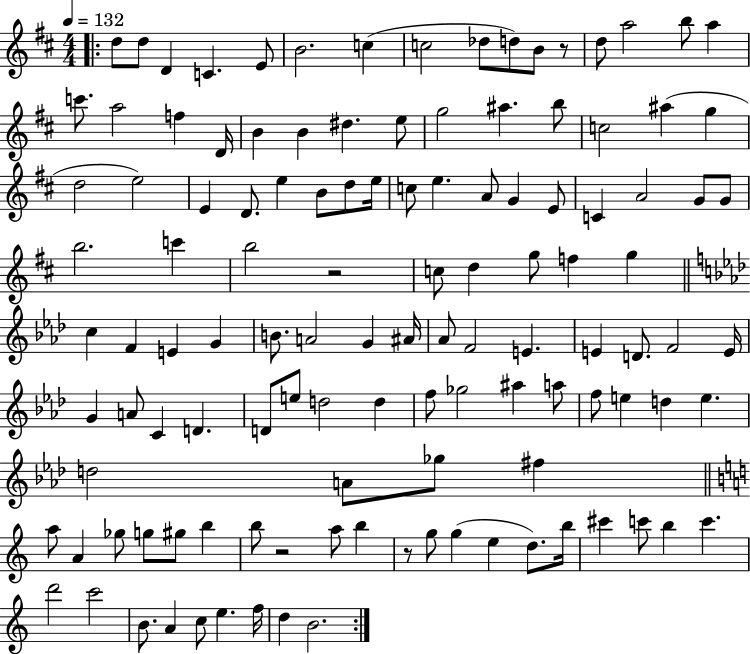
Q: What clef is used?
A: treble